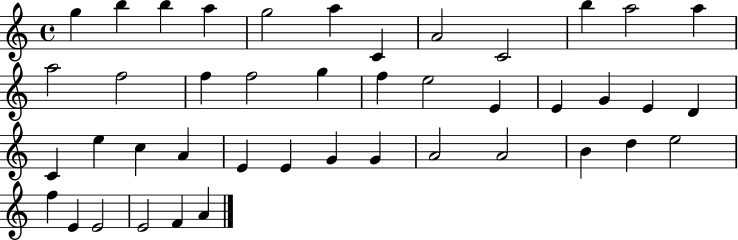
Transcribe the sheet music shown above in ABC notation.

X:1
T:
M:C
L:1/8
K:C
g2 b2 b2 a2 | g4 a2 C2 | A4 C4 | b2 a4 a2 |
a4 f4 | f2 f4 g2 | f2 e4 E2 | E2 G2 E2 D2 |
C2 e2 c2 A2 | E2 E2 G2 G2 | A4 A4 | B2 d2 e4 |
f2 E2 E4 | E4 F2 A2 |]